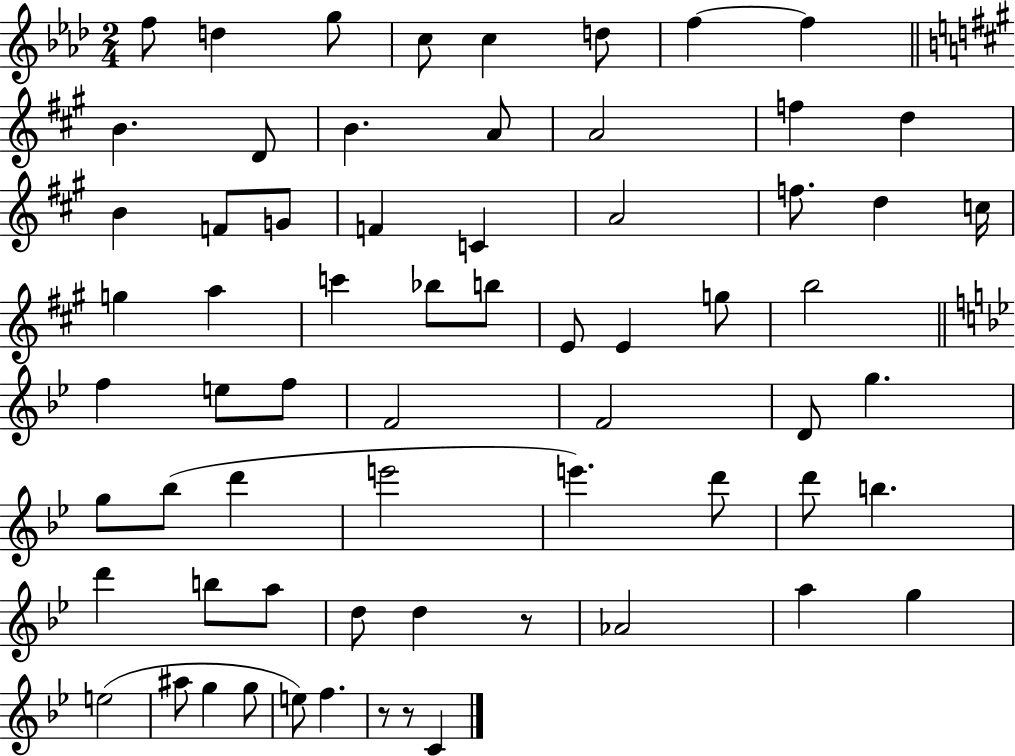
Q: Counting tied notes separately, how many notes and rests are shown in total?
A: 66